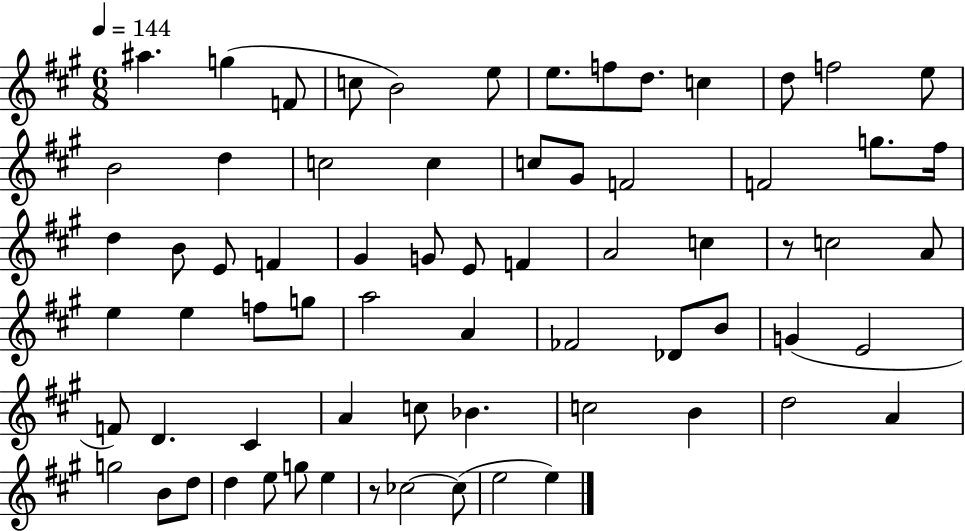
A#5/q. G5/q F4/e C5/e B4/h E5/e E5/e. F5/e D5/e. C5/q D5/e F5/h E5/e B4/h D5/q C5/h C5/q C5/e G#4/e F4/h F4/h G5/e. F#5/s D5/q B4/e E4/e F4/q G#4/q G4/e E4/e F4/q A4/h C5/q R/e C5/h A4/e E5/q E5/q F5/e G5/e A5/h A4/q Fb4/h Db4/e B4/e G4/q E4/h F4/e D4/q. C#4/q A4/q C5/e Bb4/q. C5/h B4/q D5/h A4/q G5/h B4/e D5/e D5/q E5/e G5/e E5/q R/e Cb5/h Cb5/e E5/h E5/q